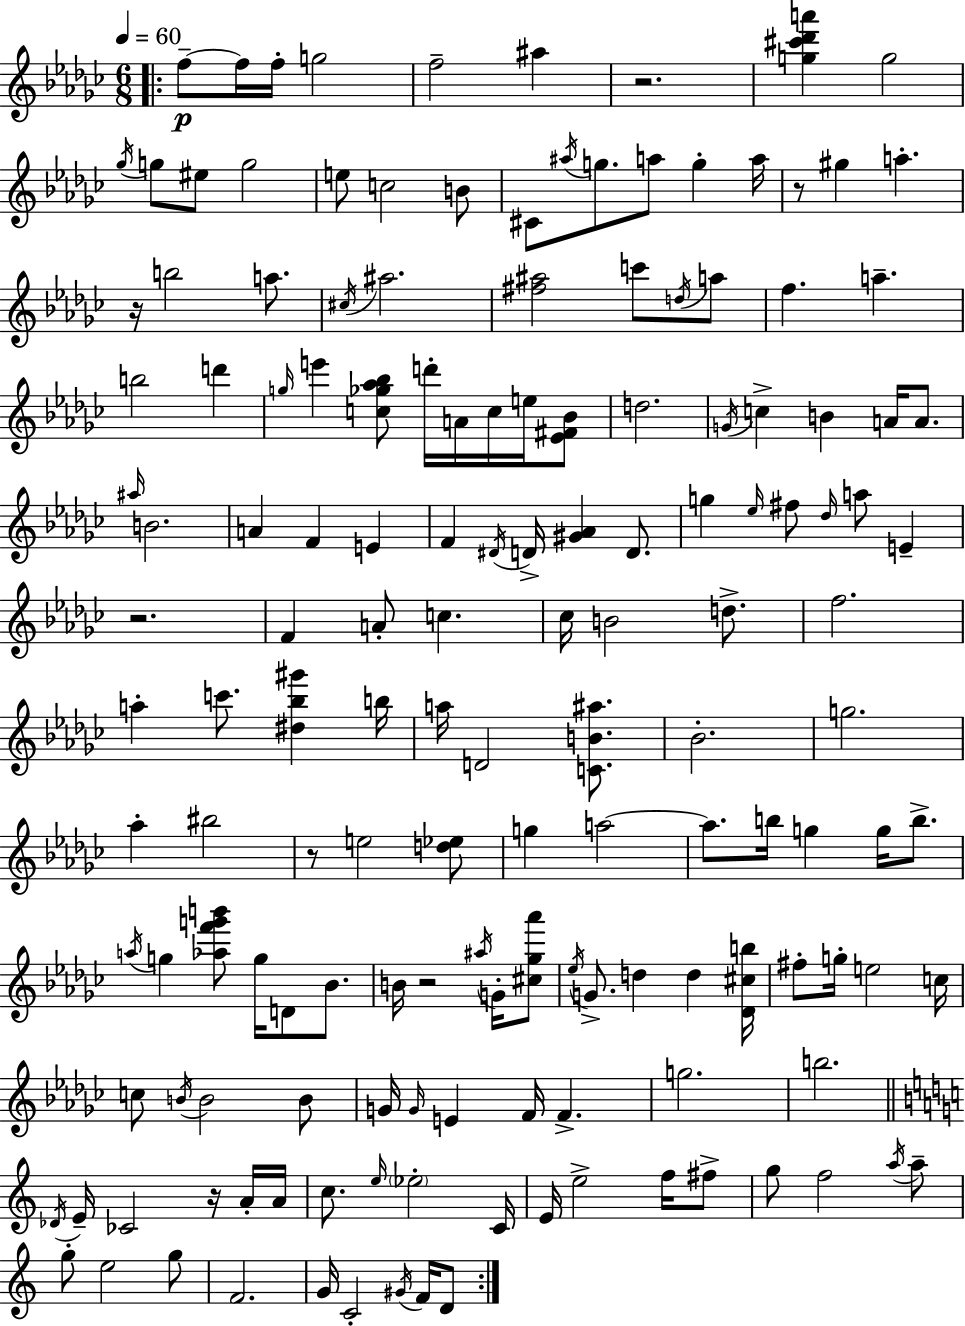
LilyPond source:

{
  \clef treble
  \numericTimeSignature
  \time 6/8
  \key ees \minor
  \tempo 4 = 60
  \repeat volta 2 { \bar ".|:" f''8--~\p f''16 f''16-. g''2 | f''2-- ais''4 | r2. | <g'' cis''' des''' a'''>4 g''2 | \break \acciaccatura { ges''16 } g''8 eis''8 g''2 | e''8 c''2 b'8 | cis'8 \acciaccatura { ais''16 } g''8. a''8 g''4-. a''16 | r8 gis''4 a''4.-. | \break r16 b''2 a''8. | \acciaccatura { cis''16 } ais''2. | <fis'' ais''>2 c'''8 \acciaccatura { d''16 } a''8 | f''4. a''4.-- | \break b''2 d'''4 | \grace { g''16 } e'''4 <c'' ges'' aes'' bes''>8 d'''16-. a'16 c''16 e''16 <ees' fis' bes'>8 | d''2. | \acciaccatura { g'16 } c''4-> b'4 a'16 a'8. | \break \grace { ais''16 } b'2. | a'4 f'4 e'4 | f'4 \acciaccatura { dis'16 } d'16-> <gis' aes'>4 d'8. | g''4 \grace { ees''16 } fis''8 \grace { des''16 } a''8 e'4-- | \break r2. | f'4 a'8-. c''4. | ces''16 b'2 d''8.-> | f''2. | \break a''4-. c'''8. <dis'' bes'' gis'''>4 b''16 | a''16 d'2 <c' b' ais''>8. | bes'2.-. | g''2. | \break aes''4-. bis''2 | r8 e''2 <d'' ees''>8 | g''4 a''2~ | a''8. b''16 g''4 g''16 b''8.-> | \break \acciaccatura { a''16 } g''4 <aes'' f''' g''' b'''>8 g''16 d'8 bes'8. | b'16 r2 \acciaccatura { ais''16 } g'16-. <cis'' ges'' aes'''>8 | \acciaccatura { ees''16 } g'8.-> d''4 d''4 <des' cis'' b''>16 | fis''8-. g''16-. e''2 c''16 | \break c''8 \acciaccatura { b'16 } b'2 b'8 | g'16 \grace { g'16 } e'4 f'16 f'4.-> | g''2. | b''2. | \break \bar "||" \break \key c \major \acciaccatura { des'16 } e'16-- ces'2 r16 a'16-. a'16 | c''8. \grace { e''16 } \parenthesize ees''2-. c'16 | e'16 e''2-> f''16 fis''8-> | g''8 f''2 \acciaccatura { a''16 } a''8-- | \break g''8-. e''2 g''8 | f'2. | g'16 c'2-. \acciaccatura { gis'16 } f'16 d'8 | }
}